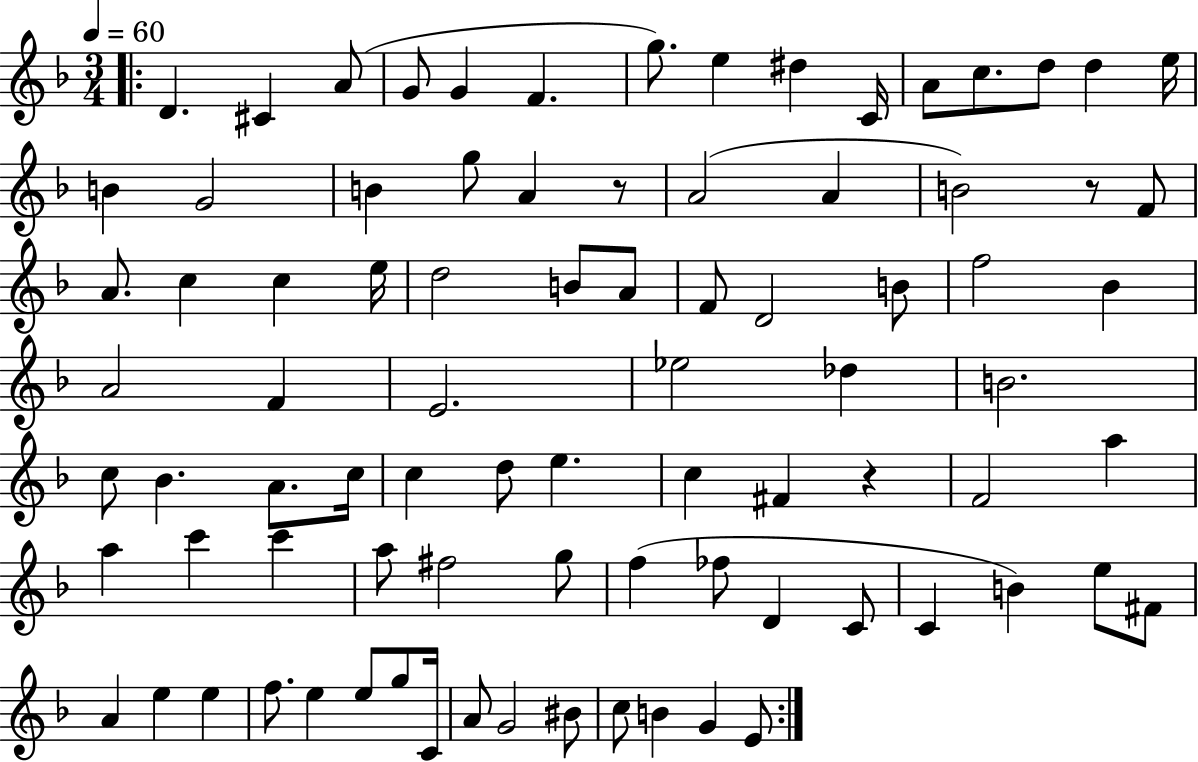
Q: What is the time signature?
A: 3/4